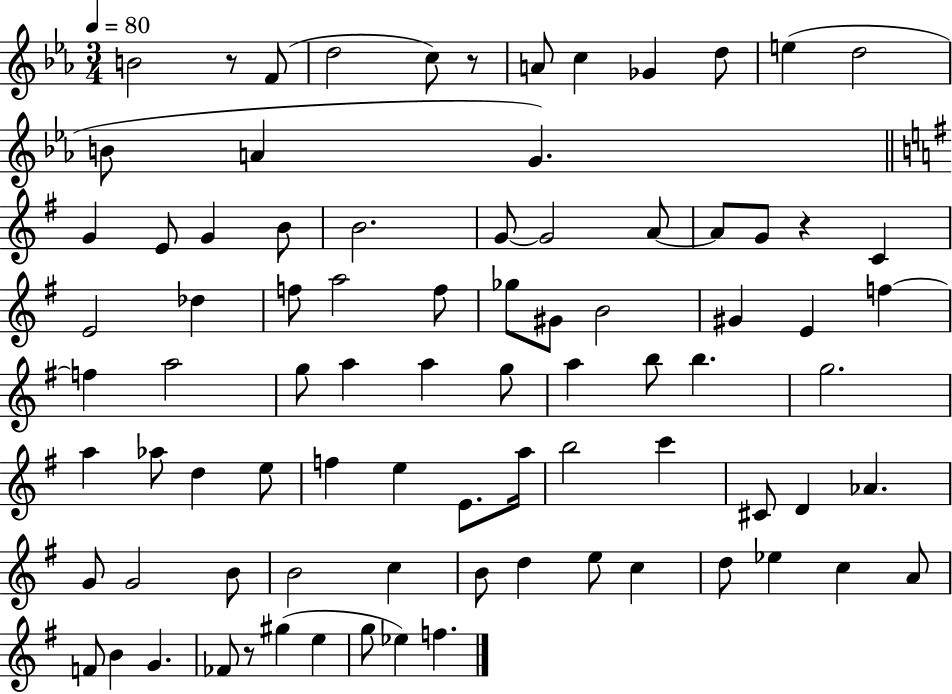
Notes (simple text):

B4/h R/e F4/e D5/h C5/e R/e A4/e C5/q Gb4/q D5/e E5/q D5/h B4/e A4/q G4/q. G4/q E4/e G4/q B4/e B4/h. G4/e G4/h A4/e A4/e G4/e R/q C4/q E4/h Db5/q F5/e A5/h F5/e Gb5/e G#4/e B4/h G#4/q E4/q F5/q F5/q A5/h G5/e A5/q A5/q G5/e A5/q B5/e B5/q. G5/h. A5/q Ab5/e D5/q E5/e F5/q E5/q E4/e. A5/s B5/h C6/q C#4/e D4/q Ab4/q. G4/e G4/h B4/e B4/h C5/q B4/e D5/q E5/e C5/q D5/e Eb5/q C5/q A4/e F4/e B4/q G4/q. Fb4/e R/e G#5/q E5/q G5/e Eb5/q F5/q.